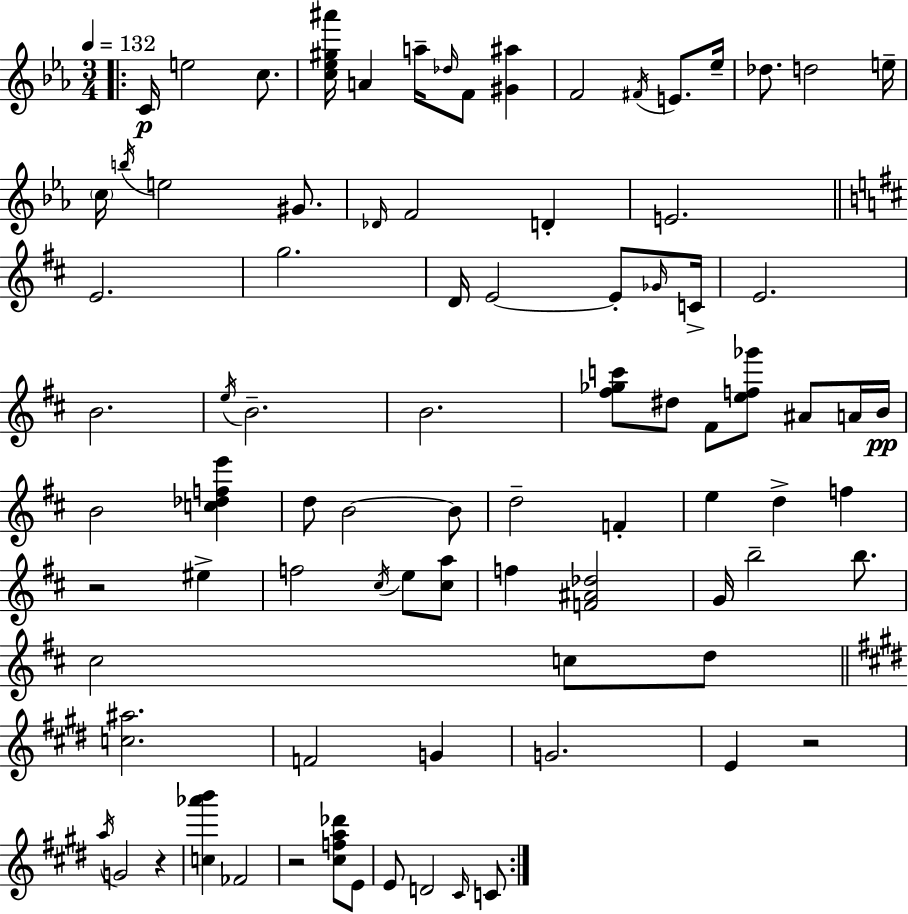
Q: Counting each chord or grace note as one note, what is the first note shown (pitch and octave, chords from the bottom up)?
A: C4